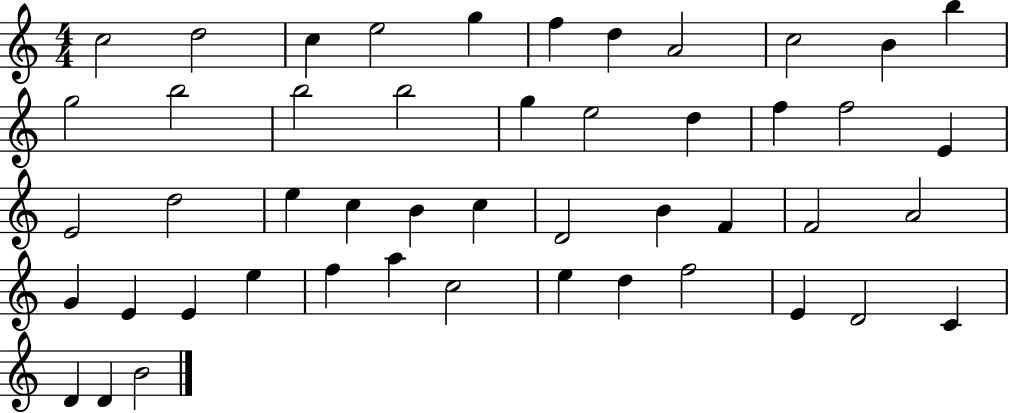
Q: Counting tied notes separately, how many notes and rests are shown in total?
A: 48